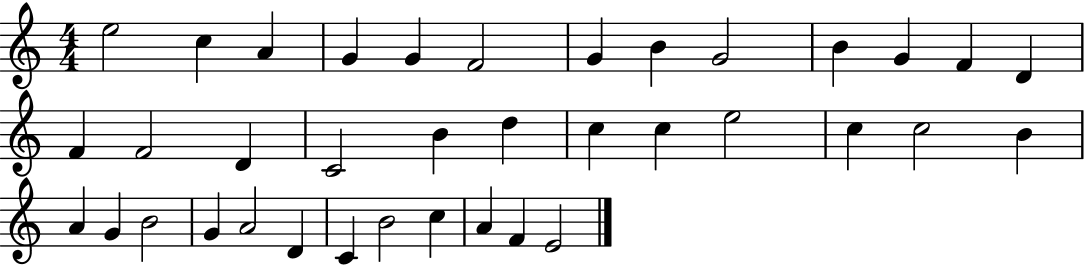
{
  \clef treble
  \numericTimeSignature
  \time 4/4
  \key c \major
  e''2 c''4 a'4 | g'4 g'4 f'2 | g'4 b'4 g'2 | b'4 g'4 f'4 d'4 | \break f'4 f'2 d'4 | c'2 b'4 d''4 | c''4 c''4 e''2 | c''4 c''2 b'4 | \break a'4 g'4 b'2 | g'4 a'2 d'4 | c'4 b'2 c''4 | a'4 f'4 e'2 | \break \bar "|."
}